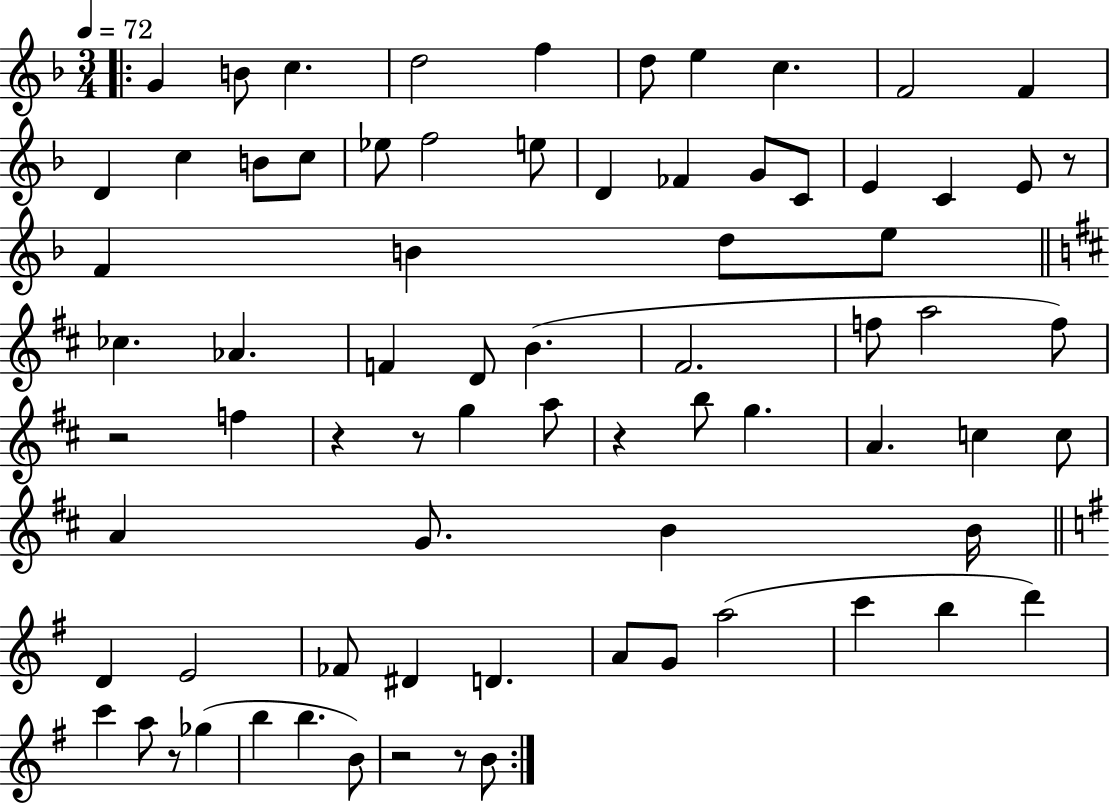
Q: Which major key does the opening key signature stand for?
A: F major